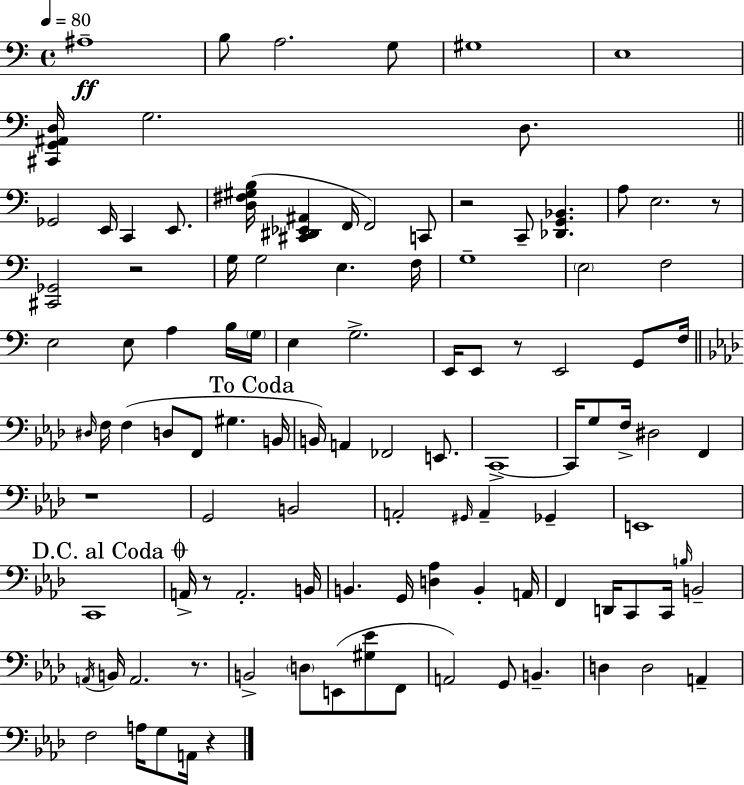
{
  \clef bass
  \time 4/4
  \defaultTimeSignature
  \key a \minor
  \tempo 4 = 80
  ais1--\ff | b8 a2. g8 | gis1 | e1 | \break <cis, g, ais, d>16 g2. d8. | \bar "||" \break \key a \minor ges,2 e,16 c,4 e,8. | <d fis gis b>16( <cis, dis, ees, ais,>4 f,16 f,2) c,8 | r2 c,8-- <des, g, bes,>4. | a8 e2. r8 | \break <cis, ges,>2 r2 | g16 g2 e4. f16 | g1-- | \parenthesize e2 f2 | \break e2 e8 a4 b16 \parenthesize g16 | e4 g2.-> | e,16 e,8 r8 e,2 g,8 f16 | \bar "||" \break \key aes \major \grace { dis16 } f16 f4( d8 f,8 gis4. b,16 | \once \override Score.RehearsalMark.break-visibility = #begin-of-line-invisible \once \override Score.RehearsalMark.self-alignment-X = #RIGHT \mark "To Coda" b,16) a,4 fes,2 e,8. | c,1->~ | c,16 g8 f16-> dis2 f,4 | \break r1 | g,2 b,2 | a,2-. \grace { gis,16 } a,4-- ges,4-- | e,1 | \break c,1 | \once \override Score.RehearsalMark.break-visibility = #begin-of-line-invisible \once \override Score.RehearsalMark.self-alignment-X = #RIGHT \mark "D.C. al Coda" <>^\markup { \musicglyph "scripts.coda" } a,16-> r8 a,2.-. b,16 | b,4. g,16 <d aes>4 b,4-. a,16 | f,4 d,16 c,8 c,16 \grace { b16 } b,2-- | \break \acciaccatura { a,16 } b,16 a,2. r8. | b,2-> \parenthesize d8 e,8( <gis ees'>8 f,8 | a,2) g,8 b,4.-- | d4 d2 a,4-- | \break f2 a16 g8 a,16 r4 | \bar "|."
}